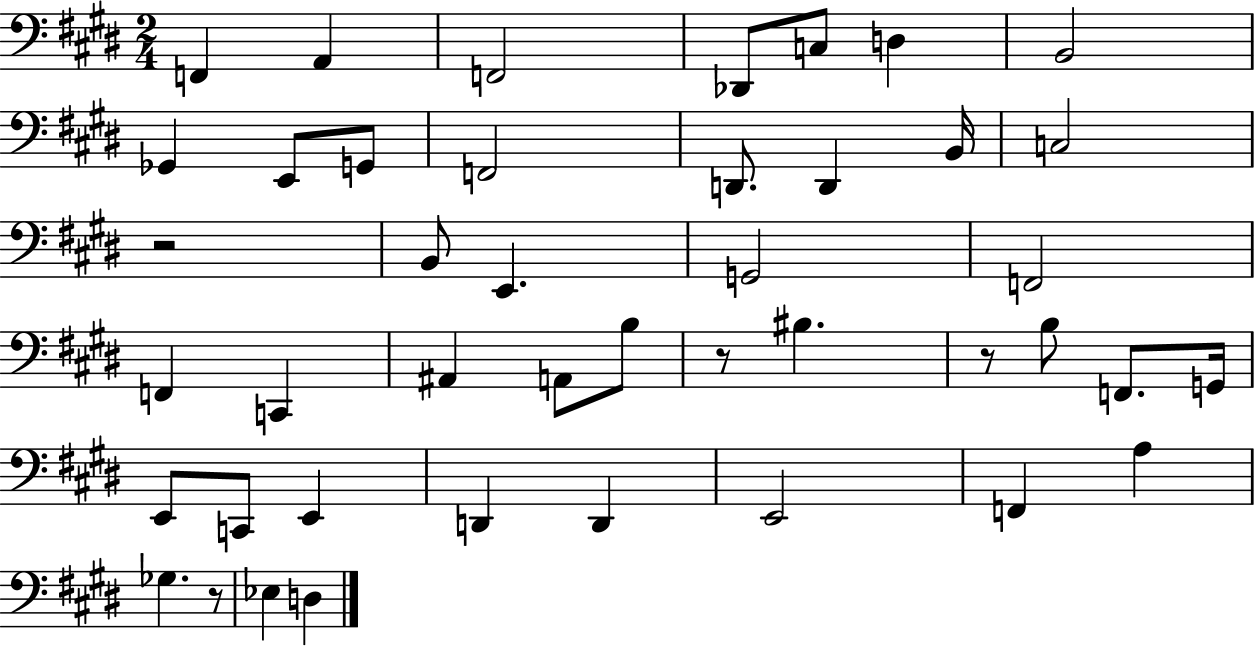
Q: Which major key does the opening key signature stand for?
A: E major